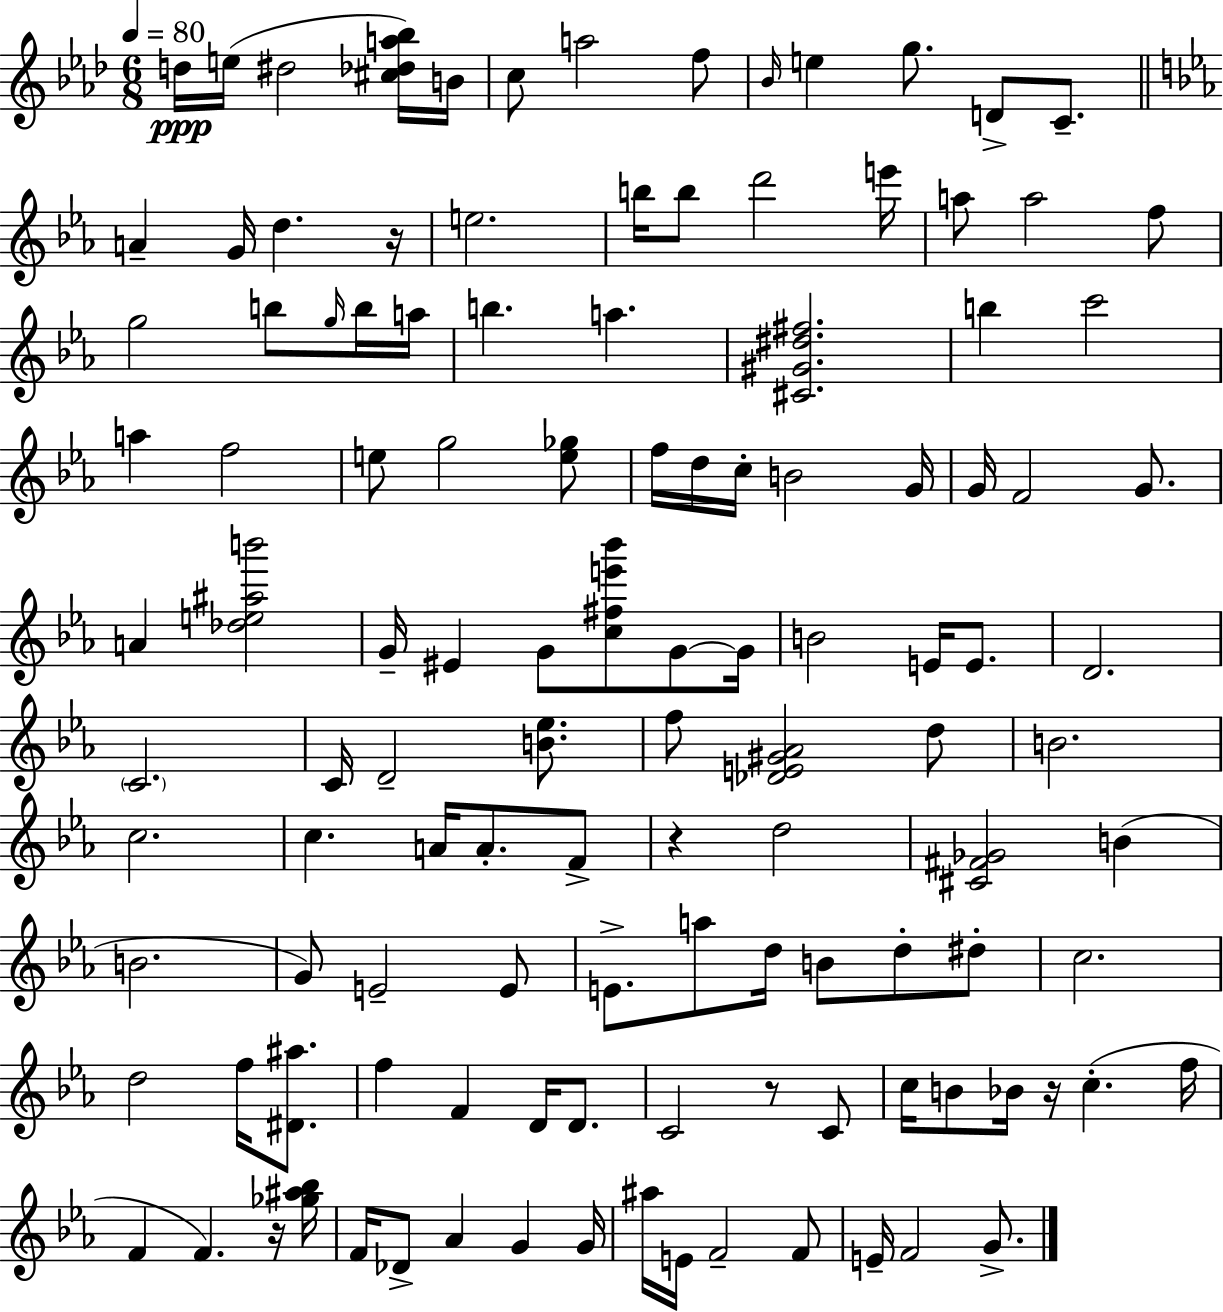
{
  \clef treble
  \numericTimeSignature
  \time 6/8
  \key f \minor
  \tempo 4 = 80
  d''16\ppp e''16( dis''2 <cis'' des'' a'' bes''>16) b'16 | c''8 a''2 f''8 | \grace { bes'16 } e''4 g''8. d'8-> c'8.-- | \bar "||" \break \key c \minor a'4-- g'16 d''4. r16 | e''2. | b''16 b''8 d'''2 e'''16 | a''8 a''2 f''8 | \break g''2 b''8 \grace { g''16 } b''16 a''16 | b''4. a''4. | <cis' gis' dis'' fis''>2. | b''4 c'''2 | \break a''4 f''2 | e''8 g''2 <e'' ges''>8 | f''16 d''16 c''16-. b'2 g'16 | g'16 f'2 g'8. | \break a'4 <des'' e'' ais'' b'''>2 | g'16-- eis'4 g'8 <c'' fis'' e''' bes'''>8 g'8~ g'16 | b'2 e'16 e'8. | d'2. | \break \parenthesize c'2. | c'16 d'2-- <b' ees''>8. | f''8 <des' e' gis' aes'>2 d''8 | b'2. | \break c''2. | c''4. a'16 a'8.-. f'8-> | r4 d''2 | <cis' fis' ges'>2 b'4( | \break b'2. | g'8) e'2-- e'8 | e'8.-> a''8 d''16 b'8 d''8-. dis''8-. | c''2. | \break d''2 f''16 <dis' ais''>8. | f''4 f'4 d'16 d'8. | c'2 r8 c'8 | c''16 b'8 bes'16 r16 c''4.-.( f''16 | \break f'4 f'4.) r16 <ges'' ais'' bes''>16 | f'16 des'8-> aes'4 g'4 g'16 | ais''16 e'16 f'2-- f'8 | e'16-- f'2 g'8.-> | \break \bar "|."
}